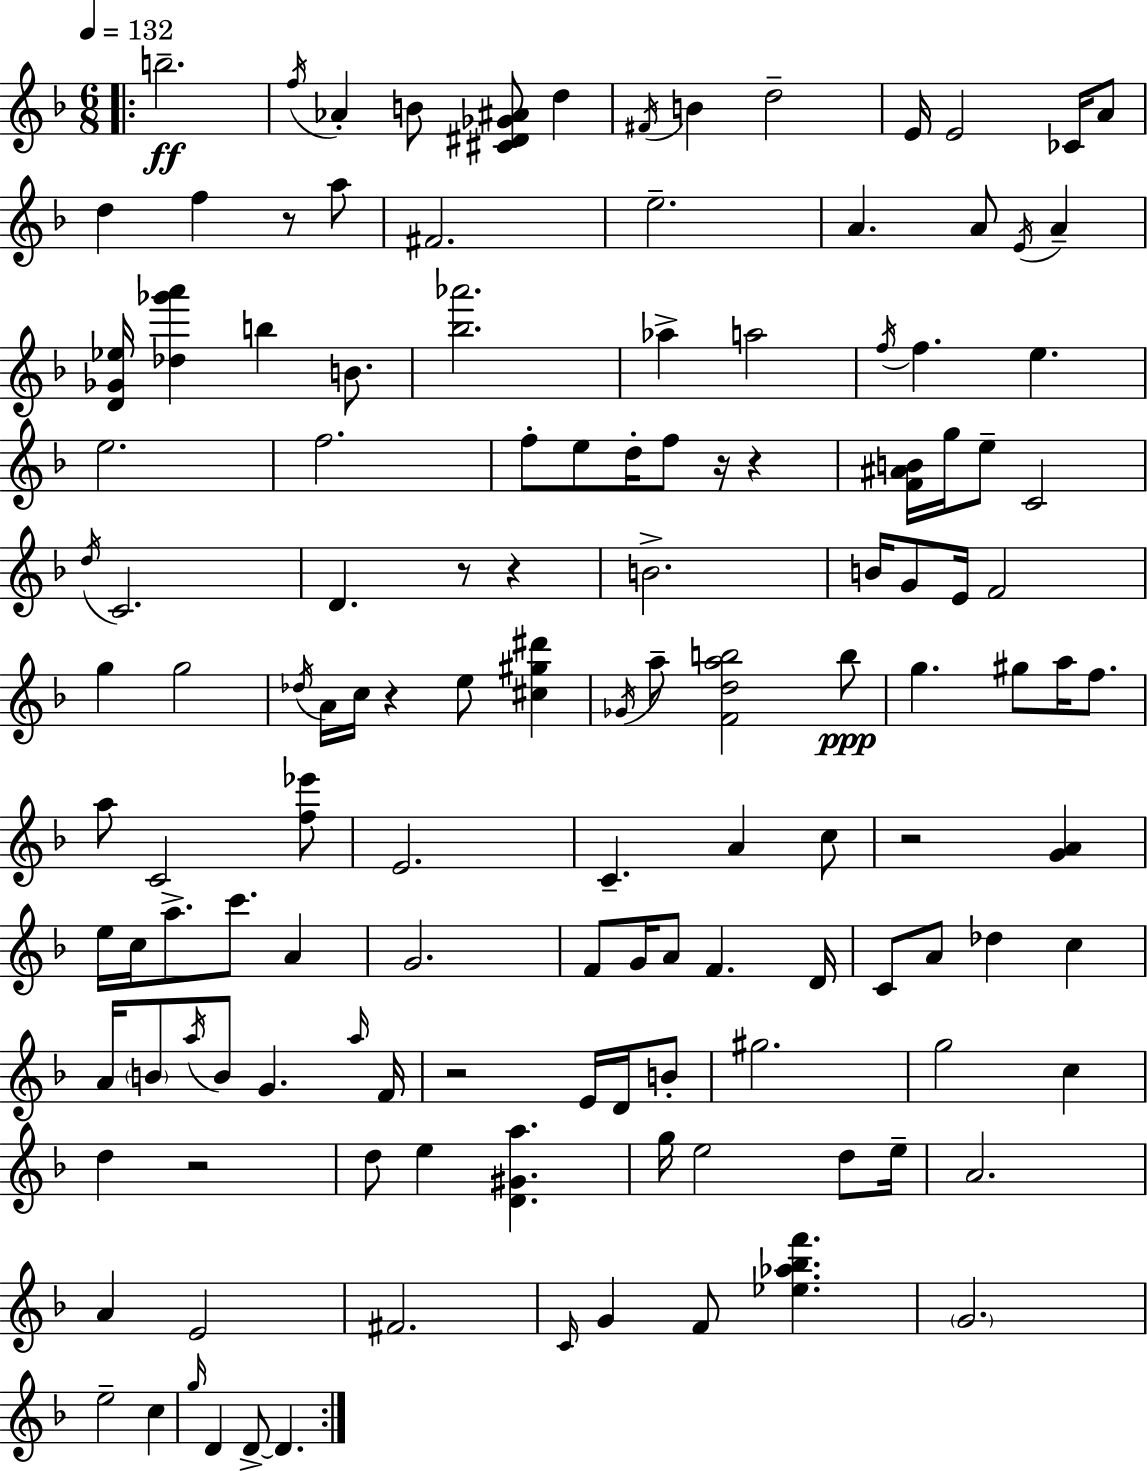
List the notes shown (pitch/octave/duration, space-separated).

B5/h. {F5/s} Ab4/q B4/e [C#4,D#4,Gb4,A#4]/e D5/q {F#4/s} B4/q D5/h E4/s E4/h Cb4/s A4/e D5/q F5/q R/e A5/e F#4/h. E5/h. A4/q. A4/e {E4/s} A4/q [D4,Gb4,Eb5]/s [Db5,Gb6,A6]/q B5/q B4/e. [Bb5,Ab6]/h. Ab5/q A5/h {F5/s} F5/q. E5/q. E5/h. F5/h. F5/e E5/e D5/s F5/e R/s R/q [F4,A#4,B4]/s G5/s E5/e C4/h {D5/s} C4/h. D4/q. R/e R/q B4/h. B4/s G4/e E4/s F4/h G5/q G5/h {Db5/s} A4/s C5/s R/q E5/e [C#5,G#5,D#6]/q {Gb4/s} A5/e [F4,D5,A5,B5]/h B5/e G5/q. G#5/e A5/s F5/e. A5/e C4/h [F5,Eb6]/e E4/h. C4/q. A4/q C5/e R/h [G4,A4]/q E5/s C5/s A5/e. C6/e. A4/q G4/h. F4/e G4/s A4/e F4/q. D4/s C4/e A4/e Db5/q C5/q A4/s B4/e {A5/s} B4/e G4/q. {A5/s} F4/s R/h E4/s D4/s B4/e G#5/h. G5/h C5/q D5/q R/h D5/e E5/q [D4,G#4,A5]/q. G5/s E5/h D5/e E5/s A4/h. A4/q E4/h F#4/h. {C4/s} G4/q F4/e [Eb5,Ab5,Bb5,F6]/q. G4/h. E5/h C5/q {G5/s} D4/q D4/e D4/q.